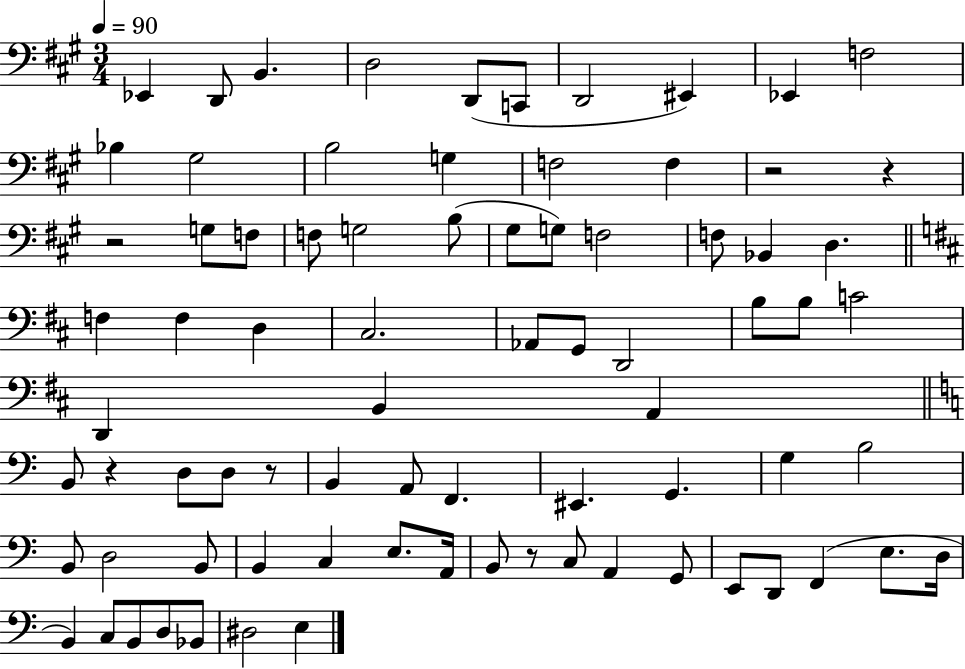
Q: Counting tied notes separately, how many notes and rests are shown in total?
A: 79